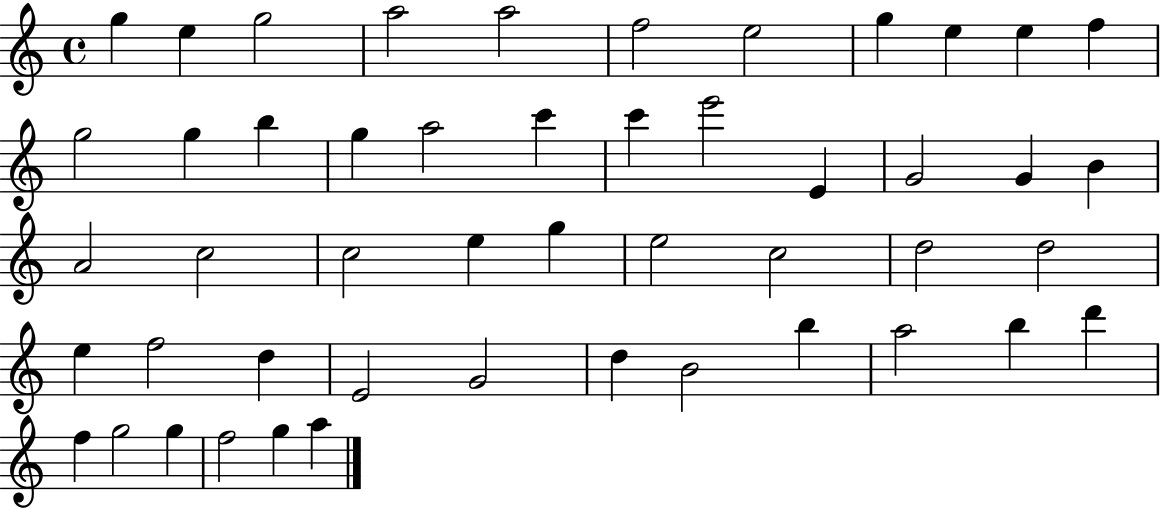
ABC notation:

X:1
T:
M:C
L:1/8
K:C
g2 e2 g4 | a4 a4 | f4 e4 | g2 e2 e2 f2 |
g4 g2 b2 | g2 a4 c'2 | c'2 e'4 E2 | G4 G2 B2 |
A4 c4 | c4 e2 g2 | e4 c4 | d4 d4 |
e2 f4 d2 | E4 G4 | d2 B4 b2 | a4 b2 d'2 |
f2 g4 g2 | f4 g2 a2 |]